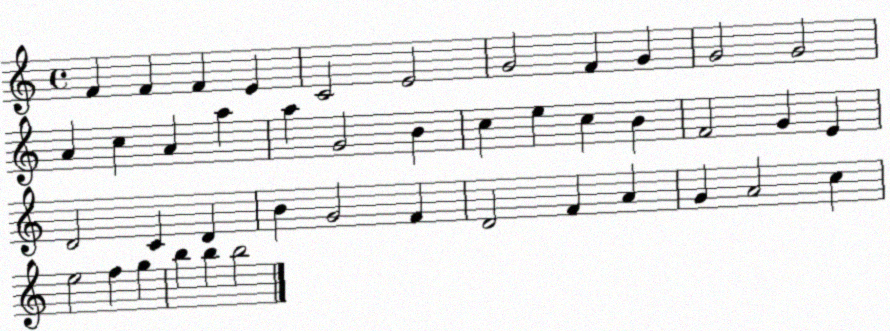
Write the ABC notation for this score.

X:1
T:
M:C
L:1/8
K:C
F2 F2 F2 E2 | C4 E4 | G4 F2 G2 | G4 G4 |
A2 c2 A2 a2 | a2 G4 B2 | c2 e2 c2 B2 | F4 G2 E2 |
D4 C2 D2 | B2 G4 F2 | D4 F2 A2 | G2 A4 c2 |
e4 f2 g2 | b2 b2 b4 |]